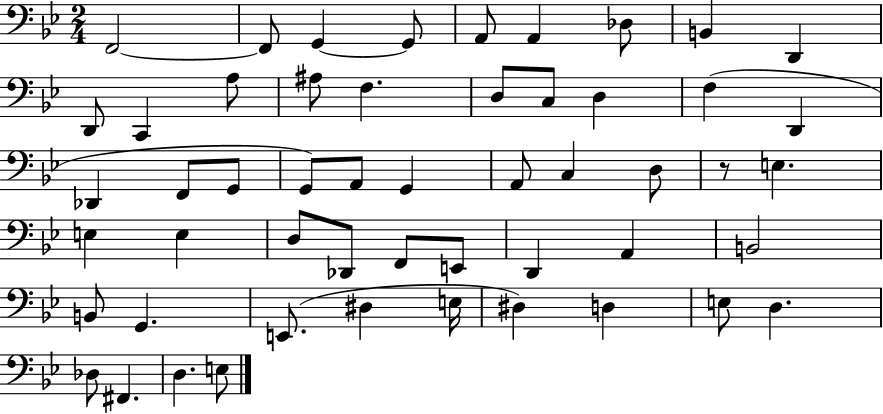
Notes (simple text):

F2/h F2/e G2/q G2/e A2/e A2/q Db3/e B2/q D2/q D2/e C2/q A3/e A#3/e F3/q. D3/e C3/e D3/q F3/q D2/q Db2/q F2/e G2/e G2/e A2/e G2/q A2/e C3/q D3/e R/e E3/q. E3/q E3/q D3/e Db2/e F2/e E2/e D2/q A2/q B2/h B2/e G2/q. E2/e. D#3/q E3/s D#3/q D3/q E3/e D3/q. Db3/e F#2/q. D3/q. E3/e